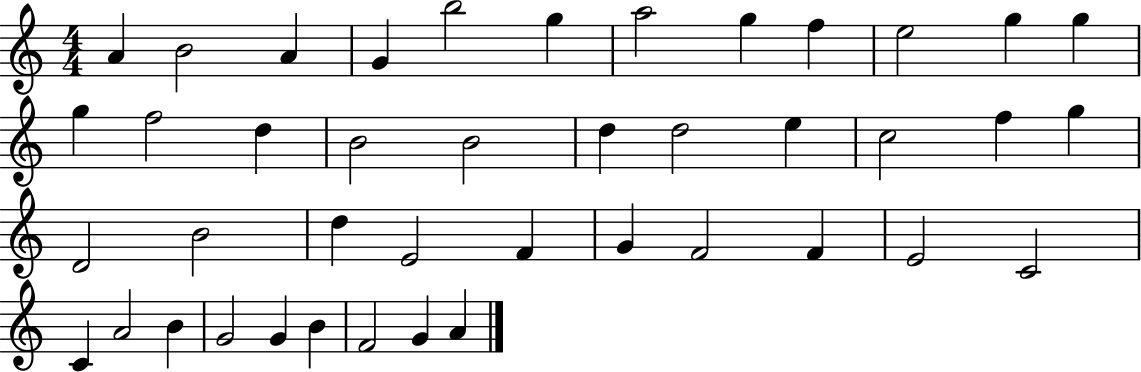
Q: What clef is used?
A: treble